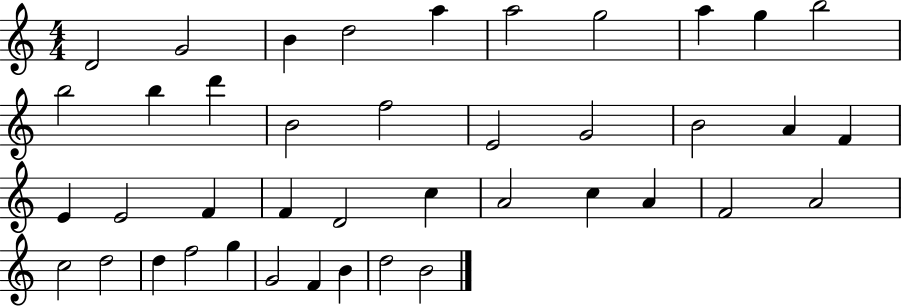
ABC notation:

X:1
T:
M:4/4
L:1/8
K:C
D4 G4 | B2 d4 a2 | a4 g4 | a2 g2 b4 |
b4 b2 d'2 | B4 f4 | E4 G4 | B4 A2 F2 |
E2 E4 F2 | F2 D4 c2 | A4 c2 A2 | F4 A4 |
c4 d4 | d2 f4 g2 | G4 F2 B2 | d4 B4 |]